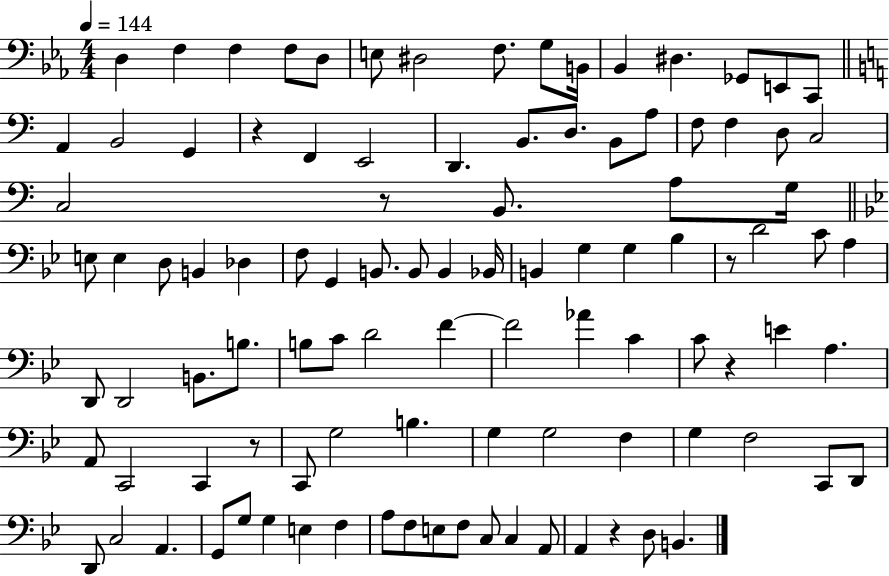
X:1
T:
M:4/4
L:1/8
Q:1/4=144
K:Eb clef=bass
D,2 F,2 F,2 F, D, | =E, ^D,4 F,3/2 G, =B,,/2 | B,,2 ^D,3 _G,, =E,, C,, ||
K:Am clef=bass
A,,2 B,,4 G,,2 | z2 F,,2 E,,4 | D,,3 B,,3/2 D,3/2 B,, A, | F, F,2 D, C,4 |
C,4 z B,,3/2 A, G,/2 ||
K:Bb clef=bass
=E, =E,2 D, =B,,2 _D,2 | F, G,,2 =B,,3/2 =B,, =B,,2 _B,,/2 | =B,,2 G,2 G,2 _B,2 | z D4 C A,2 |
D,, D,,4 =B,,3/2 =B,3/2 | =B, C D4 F2- | F4 _A2 C2 | C z2 =E2 A,3 |
A,, C,,4 C,,2 z | C,, G,4 =B,3 | G,2 G,4 F,2 | G,2 F,4 C,, D,, |
D,, C,4 A,,3 | G,, G, G,2 =E,2 F,2 | A, F, =E, F, C, C,2 A,, | A,,2 z2 D, =B,,3 |]